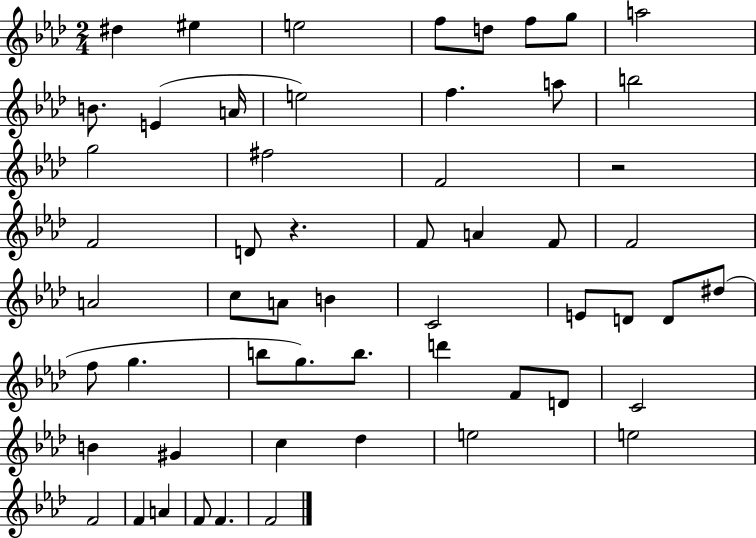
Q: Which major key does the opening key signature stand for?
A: Ab major